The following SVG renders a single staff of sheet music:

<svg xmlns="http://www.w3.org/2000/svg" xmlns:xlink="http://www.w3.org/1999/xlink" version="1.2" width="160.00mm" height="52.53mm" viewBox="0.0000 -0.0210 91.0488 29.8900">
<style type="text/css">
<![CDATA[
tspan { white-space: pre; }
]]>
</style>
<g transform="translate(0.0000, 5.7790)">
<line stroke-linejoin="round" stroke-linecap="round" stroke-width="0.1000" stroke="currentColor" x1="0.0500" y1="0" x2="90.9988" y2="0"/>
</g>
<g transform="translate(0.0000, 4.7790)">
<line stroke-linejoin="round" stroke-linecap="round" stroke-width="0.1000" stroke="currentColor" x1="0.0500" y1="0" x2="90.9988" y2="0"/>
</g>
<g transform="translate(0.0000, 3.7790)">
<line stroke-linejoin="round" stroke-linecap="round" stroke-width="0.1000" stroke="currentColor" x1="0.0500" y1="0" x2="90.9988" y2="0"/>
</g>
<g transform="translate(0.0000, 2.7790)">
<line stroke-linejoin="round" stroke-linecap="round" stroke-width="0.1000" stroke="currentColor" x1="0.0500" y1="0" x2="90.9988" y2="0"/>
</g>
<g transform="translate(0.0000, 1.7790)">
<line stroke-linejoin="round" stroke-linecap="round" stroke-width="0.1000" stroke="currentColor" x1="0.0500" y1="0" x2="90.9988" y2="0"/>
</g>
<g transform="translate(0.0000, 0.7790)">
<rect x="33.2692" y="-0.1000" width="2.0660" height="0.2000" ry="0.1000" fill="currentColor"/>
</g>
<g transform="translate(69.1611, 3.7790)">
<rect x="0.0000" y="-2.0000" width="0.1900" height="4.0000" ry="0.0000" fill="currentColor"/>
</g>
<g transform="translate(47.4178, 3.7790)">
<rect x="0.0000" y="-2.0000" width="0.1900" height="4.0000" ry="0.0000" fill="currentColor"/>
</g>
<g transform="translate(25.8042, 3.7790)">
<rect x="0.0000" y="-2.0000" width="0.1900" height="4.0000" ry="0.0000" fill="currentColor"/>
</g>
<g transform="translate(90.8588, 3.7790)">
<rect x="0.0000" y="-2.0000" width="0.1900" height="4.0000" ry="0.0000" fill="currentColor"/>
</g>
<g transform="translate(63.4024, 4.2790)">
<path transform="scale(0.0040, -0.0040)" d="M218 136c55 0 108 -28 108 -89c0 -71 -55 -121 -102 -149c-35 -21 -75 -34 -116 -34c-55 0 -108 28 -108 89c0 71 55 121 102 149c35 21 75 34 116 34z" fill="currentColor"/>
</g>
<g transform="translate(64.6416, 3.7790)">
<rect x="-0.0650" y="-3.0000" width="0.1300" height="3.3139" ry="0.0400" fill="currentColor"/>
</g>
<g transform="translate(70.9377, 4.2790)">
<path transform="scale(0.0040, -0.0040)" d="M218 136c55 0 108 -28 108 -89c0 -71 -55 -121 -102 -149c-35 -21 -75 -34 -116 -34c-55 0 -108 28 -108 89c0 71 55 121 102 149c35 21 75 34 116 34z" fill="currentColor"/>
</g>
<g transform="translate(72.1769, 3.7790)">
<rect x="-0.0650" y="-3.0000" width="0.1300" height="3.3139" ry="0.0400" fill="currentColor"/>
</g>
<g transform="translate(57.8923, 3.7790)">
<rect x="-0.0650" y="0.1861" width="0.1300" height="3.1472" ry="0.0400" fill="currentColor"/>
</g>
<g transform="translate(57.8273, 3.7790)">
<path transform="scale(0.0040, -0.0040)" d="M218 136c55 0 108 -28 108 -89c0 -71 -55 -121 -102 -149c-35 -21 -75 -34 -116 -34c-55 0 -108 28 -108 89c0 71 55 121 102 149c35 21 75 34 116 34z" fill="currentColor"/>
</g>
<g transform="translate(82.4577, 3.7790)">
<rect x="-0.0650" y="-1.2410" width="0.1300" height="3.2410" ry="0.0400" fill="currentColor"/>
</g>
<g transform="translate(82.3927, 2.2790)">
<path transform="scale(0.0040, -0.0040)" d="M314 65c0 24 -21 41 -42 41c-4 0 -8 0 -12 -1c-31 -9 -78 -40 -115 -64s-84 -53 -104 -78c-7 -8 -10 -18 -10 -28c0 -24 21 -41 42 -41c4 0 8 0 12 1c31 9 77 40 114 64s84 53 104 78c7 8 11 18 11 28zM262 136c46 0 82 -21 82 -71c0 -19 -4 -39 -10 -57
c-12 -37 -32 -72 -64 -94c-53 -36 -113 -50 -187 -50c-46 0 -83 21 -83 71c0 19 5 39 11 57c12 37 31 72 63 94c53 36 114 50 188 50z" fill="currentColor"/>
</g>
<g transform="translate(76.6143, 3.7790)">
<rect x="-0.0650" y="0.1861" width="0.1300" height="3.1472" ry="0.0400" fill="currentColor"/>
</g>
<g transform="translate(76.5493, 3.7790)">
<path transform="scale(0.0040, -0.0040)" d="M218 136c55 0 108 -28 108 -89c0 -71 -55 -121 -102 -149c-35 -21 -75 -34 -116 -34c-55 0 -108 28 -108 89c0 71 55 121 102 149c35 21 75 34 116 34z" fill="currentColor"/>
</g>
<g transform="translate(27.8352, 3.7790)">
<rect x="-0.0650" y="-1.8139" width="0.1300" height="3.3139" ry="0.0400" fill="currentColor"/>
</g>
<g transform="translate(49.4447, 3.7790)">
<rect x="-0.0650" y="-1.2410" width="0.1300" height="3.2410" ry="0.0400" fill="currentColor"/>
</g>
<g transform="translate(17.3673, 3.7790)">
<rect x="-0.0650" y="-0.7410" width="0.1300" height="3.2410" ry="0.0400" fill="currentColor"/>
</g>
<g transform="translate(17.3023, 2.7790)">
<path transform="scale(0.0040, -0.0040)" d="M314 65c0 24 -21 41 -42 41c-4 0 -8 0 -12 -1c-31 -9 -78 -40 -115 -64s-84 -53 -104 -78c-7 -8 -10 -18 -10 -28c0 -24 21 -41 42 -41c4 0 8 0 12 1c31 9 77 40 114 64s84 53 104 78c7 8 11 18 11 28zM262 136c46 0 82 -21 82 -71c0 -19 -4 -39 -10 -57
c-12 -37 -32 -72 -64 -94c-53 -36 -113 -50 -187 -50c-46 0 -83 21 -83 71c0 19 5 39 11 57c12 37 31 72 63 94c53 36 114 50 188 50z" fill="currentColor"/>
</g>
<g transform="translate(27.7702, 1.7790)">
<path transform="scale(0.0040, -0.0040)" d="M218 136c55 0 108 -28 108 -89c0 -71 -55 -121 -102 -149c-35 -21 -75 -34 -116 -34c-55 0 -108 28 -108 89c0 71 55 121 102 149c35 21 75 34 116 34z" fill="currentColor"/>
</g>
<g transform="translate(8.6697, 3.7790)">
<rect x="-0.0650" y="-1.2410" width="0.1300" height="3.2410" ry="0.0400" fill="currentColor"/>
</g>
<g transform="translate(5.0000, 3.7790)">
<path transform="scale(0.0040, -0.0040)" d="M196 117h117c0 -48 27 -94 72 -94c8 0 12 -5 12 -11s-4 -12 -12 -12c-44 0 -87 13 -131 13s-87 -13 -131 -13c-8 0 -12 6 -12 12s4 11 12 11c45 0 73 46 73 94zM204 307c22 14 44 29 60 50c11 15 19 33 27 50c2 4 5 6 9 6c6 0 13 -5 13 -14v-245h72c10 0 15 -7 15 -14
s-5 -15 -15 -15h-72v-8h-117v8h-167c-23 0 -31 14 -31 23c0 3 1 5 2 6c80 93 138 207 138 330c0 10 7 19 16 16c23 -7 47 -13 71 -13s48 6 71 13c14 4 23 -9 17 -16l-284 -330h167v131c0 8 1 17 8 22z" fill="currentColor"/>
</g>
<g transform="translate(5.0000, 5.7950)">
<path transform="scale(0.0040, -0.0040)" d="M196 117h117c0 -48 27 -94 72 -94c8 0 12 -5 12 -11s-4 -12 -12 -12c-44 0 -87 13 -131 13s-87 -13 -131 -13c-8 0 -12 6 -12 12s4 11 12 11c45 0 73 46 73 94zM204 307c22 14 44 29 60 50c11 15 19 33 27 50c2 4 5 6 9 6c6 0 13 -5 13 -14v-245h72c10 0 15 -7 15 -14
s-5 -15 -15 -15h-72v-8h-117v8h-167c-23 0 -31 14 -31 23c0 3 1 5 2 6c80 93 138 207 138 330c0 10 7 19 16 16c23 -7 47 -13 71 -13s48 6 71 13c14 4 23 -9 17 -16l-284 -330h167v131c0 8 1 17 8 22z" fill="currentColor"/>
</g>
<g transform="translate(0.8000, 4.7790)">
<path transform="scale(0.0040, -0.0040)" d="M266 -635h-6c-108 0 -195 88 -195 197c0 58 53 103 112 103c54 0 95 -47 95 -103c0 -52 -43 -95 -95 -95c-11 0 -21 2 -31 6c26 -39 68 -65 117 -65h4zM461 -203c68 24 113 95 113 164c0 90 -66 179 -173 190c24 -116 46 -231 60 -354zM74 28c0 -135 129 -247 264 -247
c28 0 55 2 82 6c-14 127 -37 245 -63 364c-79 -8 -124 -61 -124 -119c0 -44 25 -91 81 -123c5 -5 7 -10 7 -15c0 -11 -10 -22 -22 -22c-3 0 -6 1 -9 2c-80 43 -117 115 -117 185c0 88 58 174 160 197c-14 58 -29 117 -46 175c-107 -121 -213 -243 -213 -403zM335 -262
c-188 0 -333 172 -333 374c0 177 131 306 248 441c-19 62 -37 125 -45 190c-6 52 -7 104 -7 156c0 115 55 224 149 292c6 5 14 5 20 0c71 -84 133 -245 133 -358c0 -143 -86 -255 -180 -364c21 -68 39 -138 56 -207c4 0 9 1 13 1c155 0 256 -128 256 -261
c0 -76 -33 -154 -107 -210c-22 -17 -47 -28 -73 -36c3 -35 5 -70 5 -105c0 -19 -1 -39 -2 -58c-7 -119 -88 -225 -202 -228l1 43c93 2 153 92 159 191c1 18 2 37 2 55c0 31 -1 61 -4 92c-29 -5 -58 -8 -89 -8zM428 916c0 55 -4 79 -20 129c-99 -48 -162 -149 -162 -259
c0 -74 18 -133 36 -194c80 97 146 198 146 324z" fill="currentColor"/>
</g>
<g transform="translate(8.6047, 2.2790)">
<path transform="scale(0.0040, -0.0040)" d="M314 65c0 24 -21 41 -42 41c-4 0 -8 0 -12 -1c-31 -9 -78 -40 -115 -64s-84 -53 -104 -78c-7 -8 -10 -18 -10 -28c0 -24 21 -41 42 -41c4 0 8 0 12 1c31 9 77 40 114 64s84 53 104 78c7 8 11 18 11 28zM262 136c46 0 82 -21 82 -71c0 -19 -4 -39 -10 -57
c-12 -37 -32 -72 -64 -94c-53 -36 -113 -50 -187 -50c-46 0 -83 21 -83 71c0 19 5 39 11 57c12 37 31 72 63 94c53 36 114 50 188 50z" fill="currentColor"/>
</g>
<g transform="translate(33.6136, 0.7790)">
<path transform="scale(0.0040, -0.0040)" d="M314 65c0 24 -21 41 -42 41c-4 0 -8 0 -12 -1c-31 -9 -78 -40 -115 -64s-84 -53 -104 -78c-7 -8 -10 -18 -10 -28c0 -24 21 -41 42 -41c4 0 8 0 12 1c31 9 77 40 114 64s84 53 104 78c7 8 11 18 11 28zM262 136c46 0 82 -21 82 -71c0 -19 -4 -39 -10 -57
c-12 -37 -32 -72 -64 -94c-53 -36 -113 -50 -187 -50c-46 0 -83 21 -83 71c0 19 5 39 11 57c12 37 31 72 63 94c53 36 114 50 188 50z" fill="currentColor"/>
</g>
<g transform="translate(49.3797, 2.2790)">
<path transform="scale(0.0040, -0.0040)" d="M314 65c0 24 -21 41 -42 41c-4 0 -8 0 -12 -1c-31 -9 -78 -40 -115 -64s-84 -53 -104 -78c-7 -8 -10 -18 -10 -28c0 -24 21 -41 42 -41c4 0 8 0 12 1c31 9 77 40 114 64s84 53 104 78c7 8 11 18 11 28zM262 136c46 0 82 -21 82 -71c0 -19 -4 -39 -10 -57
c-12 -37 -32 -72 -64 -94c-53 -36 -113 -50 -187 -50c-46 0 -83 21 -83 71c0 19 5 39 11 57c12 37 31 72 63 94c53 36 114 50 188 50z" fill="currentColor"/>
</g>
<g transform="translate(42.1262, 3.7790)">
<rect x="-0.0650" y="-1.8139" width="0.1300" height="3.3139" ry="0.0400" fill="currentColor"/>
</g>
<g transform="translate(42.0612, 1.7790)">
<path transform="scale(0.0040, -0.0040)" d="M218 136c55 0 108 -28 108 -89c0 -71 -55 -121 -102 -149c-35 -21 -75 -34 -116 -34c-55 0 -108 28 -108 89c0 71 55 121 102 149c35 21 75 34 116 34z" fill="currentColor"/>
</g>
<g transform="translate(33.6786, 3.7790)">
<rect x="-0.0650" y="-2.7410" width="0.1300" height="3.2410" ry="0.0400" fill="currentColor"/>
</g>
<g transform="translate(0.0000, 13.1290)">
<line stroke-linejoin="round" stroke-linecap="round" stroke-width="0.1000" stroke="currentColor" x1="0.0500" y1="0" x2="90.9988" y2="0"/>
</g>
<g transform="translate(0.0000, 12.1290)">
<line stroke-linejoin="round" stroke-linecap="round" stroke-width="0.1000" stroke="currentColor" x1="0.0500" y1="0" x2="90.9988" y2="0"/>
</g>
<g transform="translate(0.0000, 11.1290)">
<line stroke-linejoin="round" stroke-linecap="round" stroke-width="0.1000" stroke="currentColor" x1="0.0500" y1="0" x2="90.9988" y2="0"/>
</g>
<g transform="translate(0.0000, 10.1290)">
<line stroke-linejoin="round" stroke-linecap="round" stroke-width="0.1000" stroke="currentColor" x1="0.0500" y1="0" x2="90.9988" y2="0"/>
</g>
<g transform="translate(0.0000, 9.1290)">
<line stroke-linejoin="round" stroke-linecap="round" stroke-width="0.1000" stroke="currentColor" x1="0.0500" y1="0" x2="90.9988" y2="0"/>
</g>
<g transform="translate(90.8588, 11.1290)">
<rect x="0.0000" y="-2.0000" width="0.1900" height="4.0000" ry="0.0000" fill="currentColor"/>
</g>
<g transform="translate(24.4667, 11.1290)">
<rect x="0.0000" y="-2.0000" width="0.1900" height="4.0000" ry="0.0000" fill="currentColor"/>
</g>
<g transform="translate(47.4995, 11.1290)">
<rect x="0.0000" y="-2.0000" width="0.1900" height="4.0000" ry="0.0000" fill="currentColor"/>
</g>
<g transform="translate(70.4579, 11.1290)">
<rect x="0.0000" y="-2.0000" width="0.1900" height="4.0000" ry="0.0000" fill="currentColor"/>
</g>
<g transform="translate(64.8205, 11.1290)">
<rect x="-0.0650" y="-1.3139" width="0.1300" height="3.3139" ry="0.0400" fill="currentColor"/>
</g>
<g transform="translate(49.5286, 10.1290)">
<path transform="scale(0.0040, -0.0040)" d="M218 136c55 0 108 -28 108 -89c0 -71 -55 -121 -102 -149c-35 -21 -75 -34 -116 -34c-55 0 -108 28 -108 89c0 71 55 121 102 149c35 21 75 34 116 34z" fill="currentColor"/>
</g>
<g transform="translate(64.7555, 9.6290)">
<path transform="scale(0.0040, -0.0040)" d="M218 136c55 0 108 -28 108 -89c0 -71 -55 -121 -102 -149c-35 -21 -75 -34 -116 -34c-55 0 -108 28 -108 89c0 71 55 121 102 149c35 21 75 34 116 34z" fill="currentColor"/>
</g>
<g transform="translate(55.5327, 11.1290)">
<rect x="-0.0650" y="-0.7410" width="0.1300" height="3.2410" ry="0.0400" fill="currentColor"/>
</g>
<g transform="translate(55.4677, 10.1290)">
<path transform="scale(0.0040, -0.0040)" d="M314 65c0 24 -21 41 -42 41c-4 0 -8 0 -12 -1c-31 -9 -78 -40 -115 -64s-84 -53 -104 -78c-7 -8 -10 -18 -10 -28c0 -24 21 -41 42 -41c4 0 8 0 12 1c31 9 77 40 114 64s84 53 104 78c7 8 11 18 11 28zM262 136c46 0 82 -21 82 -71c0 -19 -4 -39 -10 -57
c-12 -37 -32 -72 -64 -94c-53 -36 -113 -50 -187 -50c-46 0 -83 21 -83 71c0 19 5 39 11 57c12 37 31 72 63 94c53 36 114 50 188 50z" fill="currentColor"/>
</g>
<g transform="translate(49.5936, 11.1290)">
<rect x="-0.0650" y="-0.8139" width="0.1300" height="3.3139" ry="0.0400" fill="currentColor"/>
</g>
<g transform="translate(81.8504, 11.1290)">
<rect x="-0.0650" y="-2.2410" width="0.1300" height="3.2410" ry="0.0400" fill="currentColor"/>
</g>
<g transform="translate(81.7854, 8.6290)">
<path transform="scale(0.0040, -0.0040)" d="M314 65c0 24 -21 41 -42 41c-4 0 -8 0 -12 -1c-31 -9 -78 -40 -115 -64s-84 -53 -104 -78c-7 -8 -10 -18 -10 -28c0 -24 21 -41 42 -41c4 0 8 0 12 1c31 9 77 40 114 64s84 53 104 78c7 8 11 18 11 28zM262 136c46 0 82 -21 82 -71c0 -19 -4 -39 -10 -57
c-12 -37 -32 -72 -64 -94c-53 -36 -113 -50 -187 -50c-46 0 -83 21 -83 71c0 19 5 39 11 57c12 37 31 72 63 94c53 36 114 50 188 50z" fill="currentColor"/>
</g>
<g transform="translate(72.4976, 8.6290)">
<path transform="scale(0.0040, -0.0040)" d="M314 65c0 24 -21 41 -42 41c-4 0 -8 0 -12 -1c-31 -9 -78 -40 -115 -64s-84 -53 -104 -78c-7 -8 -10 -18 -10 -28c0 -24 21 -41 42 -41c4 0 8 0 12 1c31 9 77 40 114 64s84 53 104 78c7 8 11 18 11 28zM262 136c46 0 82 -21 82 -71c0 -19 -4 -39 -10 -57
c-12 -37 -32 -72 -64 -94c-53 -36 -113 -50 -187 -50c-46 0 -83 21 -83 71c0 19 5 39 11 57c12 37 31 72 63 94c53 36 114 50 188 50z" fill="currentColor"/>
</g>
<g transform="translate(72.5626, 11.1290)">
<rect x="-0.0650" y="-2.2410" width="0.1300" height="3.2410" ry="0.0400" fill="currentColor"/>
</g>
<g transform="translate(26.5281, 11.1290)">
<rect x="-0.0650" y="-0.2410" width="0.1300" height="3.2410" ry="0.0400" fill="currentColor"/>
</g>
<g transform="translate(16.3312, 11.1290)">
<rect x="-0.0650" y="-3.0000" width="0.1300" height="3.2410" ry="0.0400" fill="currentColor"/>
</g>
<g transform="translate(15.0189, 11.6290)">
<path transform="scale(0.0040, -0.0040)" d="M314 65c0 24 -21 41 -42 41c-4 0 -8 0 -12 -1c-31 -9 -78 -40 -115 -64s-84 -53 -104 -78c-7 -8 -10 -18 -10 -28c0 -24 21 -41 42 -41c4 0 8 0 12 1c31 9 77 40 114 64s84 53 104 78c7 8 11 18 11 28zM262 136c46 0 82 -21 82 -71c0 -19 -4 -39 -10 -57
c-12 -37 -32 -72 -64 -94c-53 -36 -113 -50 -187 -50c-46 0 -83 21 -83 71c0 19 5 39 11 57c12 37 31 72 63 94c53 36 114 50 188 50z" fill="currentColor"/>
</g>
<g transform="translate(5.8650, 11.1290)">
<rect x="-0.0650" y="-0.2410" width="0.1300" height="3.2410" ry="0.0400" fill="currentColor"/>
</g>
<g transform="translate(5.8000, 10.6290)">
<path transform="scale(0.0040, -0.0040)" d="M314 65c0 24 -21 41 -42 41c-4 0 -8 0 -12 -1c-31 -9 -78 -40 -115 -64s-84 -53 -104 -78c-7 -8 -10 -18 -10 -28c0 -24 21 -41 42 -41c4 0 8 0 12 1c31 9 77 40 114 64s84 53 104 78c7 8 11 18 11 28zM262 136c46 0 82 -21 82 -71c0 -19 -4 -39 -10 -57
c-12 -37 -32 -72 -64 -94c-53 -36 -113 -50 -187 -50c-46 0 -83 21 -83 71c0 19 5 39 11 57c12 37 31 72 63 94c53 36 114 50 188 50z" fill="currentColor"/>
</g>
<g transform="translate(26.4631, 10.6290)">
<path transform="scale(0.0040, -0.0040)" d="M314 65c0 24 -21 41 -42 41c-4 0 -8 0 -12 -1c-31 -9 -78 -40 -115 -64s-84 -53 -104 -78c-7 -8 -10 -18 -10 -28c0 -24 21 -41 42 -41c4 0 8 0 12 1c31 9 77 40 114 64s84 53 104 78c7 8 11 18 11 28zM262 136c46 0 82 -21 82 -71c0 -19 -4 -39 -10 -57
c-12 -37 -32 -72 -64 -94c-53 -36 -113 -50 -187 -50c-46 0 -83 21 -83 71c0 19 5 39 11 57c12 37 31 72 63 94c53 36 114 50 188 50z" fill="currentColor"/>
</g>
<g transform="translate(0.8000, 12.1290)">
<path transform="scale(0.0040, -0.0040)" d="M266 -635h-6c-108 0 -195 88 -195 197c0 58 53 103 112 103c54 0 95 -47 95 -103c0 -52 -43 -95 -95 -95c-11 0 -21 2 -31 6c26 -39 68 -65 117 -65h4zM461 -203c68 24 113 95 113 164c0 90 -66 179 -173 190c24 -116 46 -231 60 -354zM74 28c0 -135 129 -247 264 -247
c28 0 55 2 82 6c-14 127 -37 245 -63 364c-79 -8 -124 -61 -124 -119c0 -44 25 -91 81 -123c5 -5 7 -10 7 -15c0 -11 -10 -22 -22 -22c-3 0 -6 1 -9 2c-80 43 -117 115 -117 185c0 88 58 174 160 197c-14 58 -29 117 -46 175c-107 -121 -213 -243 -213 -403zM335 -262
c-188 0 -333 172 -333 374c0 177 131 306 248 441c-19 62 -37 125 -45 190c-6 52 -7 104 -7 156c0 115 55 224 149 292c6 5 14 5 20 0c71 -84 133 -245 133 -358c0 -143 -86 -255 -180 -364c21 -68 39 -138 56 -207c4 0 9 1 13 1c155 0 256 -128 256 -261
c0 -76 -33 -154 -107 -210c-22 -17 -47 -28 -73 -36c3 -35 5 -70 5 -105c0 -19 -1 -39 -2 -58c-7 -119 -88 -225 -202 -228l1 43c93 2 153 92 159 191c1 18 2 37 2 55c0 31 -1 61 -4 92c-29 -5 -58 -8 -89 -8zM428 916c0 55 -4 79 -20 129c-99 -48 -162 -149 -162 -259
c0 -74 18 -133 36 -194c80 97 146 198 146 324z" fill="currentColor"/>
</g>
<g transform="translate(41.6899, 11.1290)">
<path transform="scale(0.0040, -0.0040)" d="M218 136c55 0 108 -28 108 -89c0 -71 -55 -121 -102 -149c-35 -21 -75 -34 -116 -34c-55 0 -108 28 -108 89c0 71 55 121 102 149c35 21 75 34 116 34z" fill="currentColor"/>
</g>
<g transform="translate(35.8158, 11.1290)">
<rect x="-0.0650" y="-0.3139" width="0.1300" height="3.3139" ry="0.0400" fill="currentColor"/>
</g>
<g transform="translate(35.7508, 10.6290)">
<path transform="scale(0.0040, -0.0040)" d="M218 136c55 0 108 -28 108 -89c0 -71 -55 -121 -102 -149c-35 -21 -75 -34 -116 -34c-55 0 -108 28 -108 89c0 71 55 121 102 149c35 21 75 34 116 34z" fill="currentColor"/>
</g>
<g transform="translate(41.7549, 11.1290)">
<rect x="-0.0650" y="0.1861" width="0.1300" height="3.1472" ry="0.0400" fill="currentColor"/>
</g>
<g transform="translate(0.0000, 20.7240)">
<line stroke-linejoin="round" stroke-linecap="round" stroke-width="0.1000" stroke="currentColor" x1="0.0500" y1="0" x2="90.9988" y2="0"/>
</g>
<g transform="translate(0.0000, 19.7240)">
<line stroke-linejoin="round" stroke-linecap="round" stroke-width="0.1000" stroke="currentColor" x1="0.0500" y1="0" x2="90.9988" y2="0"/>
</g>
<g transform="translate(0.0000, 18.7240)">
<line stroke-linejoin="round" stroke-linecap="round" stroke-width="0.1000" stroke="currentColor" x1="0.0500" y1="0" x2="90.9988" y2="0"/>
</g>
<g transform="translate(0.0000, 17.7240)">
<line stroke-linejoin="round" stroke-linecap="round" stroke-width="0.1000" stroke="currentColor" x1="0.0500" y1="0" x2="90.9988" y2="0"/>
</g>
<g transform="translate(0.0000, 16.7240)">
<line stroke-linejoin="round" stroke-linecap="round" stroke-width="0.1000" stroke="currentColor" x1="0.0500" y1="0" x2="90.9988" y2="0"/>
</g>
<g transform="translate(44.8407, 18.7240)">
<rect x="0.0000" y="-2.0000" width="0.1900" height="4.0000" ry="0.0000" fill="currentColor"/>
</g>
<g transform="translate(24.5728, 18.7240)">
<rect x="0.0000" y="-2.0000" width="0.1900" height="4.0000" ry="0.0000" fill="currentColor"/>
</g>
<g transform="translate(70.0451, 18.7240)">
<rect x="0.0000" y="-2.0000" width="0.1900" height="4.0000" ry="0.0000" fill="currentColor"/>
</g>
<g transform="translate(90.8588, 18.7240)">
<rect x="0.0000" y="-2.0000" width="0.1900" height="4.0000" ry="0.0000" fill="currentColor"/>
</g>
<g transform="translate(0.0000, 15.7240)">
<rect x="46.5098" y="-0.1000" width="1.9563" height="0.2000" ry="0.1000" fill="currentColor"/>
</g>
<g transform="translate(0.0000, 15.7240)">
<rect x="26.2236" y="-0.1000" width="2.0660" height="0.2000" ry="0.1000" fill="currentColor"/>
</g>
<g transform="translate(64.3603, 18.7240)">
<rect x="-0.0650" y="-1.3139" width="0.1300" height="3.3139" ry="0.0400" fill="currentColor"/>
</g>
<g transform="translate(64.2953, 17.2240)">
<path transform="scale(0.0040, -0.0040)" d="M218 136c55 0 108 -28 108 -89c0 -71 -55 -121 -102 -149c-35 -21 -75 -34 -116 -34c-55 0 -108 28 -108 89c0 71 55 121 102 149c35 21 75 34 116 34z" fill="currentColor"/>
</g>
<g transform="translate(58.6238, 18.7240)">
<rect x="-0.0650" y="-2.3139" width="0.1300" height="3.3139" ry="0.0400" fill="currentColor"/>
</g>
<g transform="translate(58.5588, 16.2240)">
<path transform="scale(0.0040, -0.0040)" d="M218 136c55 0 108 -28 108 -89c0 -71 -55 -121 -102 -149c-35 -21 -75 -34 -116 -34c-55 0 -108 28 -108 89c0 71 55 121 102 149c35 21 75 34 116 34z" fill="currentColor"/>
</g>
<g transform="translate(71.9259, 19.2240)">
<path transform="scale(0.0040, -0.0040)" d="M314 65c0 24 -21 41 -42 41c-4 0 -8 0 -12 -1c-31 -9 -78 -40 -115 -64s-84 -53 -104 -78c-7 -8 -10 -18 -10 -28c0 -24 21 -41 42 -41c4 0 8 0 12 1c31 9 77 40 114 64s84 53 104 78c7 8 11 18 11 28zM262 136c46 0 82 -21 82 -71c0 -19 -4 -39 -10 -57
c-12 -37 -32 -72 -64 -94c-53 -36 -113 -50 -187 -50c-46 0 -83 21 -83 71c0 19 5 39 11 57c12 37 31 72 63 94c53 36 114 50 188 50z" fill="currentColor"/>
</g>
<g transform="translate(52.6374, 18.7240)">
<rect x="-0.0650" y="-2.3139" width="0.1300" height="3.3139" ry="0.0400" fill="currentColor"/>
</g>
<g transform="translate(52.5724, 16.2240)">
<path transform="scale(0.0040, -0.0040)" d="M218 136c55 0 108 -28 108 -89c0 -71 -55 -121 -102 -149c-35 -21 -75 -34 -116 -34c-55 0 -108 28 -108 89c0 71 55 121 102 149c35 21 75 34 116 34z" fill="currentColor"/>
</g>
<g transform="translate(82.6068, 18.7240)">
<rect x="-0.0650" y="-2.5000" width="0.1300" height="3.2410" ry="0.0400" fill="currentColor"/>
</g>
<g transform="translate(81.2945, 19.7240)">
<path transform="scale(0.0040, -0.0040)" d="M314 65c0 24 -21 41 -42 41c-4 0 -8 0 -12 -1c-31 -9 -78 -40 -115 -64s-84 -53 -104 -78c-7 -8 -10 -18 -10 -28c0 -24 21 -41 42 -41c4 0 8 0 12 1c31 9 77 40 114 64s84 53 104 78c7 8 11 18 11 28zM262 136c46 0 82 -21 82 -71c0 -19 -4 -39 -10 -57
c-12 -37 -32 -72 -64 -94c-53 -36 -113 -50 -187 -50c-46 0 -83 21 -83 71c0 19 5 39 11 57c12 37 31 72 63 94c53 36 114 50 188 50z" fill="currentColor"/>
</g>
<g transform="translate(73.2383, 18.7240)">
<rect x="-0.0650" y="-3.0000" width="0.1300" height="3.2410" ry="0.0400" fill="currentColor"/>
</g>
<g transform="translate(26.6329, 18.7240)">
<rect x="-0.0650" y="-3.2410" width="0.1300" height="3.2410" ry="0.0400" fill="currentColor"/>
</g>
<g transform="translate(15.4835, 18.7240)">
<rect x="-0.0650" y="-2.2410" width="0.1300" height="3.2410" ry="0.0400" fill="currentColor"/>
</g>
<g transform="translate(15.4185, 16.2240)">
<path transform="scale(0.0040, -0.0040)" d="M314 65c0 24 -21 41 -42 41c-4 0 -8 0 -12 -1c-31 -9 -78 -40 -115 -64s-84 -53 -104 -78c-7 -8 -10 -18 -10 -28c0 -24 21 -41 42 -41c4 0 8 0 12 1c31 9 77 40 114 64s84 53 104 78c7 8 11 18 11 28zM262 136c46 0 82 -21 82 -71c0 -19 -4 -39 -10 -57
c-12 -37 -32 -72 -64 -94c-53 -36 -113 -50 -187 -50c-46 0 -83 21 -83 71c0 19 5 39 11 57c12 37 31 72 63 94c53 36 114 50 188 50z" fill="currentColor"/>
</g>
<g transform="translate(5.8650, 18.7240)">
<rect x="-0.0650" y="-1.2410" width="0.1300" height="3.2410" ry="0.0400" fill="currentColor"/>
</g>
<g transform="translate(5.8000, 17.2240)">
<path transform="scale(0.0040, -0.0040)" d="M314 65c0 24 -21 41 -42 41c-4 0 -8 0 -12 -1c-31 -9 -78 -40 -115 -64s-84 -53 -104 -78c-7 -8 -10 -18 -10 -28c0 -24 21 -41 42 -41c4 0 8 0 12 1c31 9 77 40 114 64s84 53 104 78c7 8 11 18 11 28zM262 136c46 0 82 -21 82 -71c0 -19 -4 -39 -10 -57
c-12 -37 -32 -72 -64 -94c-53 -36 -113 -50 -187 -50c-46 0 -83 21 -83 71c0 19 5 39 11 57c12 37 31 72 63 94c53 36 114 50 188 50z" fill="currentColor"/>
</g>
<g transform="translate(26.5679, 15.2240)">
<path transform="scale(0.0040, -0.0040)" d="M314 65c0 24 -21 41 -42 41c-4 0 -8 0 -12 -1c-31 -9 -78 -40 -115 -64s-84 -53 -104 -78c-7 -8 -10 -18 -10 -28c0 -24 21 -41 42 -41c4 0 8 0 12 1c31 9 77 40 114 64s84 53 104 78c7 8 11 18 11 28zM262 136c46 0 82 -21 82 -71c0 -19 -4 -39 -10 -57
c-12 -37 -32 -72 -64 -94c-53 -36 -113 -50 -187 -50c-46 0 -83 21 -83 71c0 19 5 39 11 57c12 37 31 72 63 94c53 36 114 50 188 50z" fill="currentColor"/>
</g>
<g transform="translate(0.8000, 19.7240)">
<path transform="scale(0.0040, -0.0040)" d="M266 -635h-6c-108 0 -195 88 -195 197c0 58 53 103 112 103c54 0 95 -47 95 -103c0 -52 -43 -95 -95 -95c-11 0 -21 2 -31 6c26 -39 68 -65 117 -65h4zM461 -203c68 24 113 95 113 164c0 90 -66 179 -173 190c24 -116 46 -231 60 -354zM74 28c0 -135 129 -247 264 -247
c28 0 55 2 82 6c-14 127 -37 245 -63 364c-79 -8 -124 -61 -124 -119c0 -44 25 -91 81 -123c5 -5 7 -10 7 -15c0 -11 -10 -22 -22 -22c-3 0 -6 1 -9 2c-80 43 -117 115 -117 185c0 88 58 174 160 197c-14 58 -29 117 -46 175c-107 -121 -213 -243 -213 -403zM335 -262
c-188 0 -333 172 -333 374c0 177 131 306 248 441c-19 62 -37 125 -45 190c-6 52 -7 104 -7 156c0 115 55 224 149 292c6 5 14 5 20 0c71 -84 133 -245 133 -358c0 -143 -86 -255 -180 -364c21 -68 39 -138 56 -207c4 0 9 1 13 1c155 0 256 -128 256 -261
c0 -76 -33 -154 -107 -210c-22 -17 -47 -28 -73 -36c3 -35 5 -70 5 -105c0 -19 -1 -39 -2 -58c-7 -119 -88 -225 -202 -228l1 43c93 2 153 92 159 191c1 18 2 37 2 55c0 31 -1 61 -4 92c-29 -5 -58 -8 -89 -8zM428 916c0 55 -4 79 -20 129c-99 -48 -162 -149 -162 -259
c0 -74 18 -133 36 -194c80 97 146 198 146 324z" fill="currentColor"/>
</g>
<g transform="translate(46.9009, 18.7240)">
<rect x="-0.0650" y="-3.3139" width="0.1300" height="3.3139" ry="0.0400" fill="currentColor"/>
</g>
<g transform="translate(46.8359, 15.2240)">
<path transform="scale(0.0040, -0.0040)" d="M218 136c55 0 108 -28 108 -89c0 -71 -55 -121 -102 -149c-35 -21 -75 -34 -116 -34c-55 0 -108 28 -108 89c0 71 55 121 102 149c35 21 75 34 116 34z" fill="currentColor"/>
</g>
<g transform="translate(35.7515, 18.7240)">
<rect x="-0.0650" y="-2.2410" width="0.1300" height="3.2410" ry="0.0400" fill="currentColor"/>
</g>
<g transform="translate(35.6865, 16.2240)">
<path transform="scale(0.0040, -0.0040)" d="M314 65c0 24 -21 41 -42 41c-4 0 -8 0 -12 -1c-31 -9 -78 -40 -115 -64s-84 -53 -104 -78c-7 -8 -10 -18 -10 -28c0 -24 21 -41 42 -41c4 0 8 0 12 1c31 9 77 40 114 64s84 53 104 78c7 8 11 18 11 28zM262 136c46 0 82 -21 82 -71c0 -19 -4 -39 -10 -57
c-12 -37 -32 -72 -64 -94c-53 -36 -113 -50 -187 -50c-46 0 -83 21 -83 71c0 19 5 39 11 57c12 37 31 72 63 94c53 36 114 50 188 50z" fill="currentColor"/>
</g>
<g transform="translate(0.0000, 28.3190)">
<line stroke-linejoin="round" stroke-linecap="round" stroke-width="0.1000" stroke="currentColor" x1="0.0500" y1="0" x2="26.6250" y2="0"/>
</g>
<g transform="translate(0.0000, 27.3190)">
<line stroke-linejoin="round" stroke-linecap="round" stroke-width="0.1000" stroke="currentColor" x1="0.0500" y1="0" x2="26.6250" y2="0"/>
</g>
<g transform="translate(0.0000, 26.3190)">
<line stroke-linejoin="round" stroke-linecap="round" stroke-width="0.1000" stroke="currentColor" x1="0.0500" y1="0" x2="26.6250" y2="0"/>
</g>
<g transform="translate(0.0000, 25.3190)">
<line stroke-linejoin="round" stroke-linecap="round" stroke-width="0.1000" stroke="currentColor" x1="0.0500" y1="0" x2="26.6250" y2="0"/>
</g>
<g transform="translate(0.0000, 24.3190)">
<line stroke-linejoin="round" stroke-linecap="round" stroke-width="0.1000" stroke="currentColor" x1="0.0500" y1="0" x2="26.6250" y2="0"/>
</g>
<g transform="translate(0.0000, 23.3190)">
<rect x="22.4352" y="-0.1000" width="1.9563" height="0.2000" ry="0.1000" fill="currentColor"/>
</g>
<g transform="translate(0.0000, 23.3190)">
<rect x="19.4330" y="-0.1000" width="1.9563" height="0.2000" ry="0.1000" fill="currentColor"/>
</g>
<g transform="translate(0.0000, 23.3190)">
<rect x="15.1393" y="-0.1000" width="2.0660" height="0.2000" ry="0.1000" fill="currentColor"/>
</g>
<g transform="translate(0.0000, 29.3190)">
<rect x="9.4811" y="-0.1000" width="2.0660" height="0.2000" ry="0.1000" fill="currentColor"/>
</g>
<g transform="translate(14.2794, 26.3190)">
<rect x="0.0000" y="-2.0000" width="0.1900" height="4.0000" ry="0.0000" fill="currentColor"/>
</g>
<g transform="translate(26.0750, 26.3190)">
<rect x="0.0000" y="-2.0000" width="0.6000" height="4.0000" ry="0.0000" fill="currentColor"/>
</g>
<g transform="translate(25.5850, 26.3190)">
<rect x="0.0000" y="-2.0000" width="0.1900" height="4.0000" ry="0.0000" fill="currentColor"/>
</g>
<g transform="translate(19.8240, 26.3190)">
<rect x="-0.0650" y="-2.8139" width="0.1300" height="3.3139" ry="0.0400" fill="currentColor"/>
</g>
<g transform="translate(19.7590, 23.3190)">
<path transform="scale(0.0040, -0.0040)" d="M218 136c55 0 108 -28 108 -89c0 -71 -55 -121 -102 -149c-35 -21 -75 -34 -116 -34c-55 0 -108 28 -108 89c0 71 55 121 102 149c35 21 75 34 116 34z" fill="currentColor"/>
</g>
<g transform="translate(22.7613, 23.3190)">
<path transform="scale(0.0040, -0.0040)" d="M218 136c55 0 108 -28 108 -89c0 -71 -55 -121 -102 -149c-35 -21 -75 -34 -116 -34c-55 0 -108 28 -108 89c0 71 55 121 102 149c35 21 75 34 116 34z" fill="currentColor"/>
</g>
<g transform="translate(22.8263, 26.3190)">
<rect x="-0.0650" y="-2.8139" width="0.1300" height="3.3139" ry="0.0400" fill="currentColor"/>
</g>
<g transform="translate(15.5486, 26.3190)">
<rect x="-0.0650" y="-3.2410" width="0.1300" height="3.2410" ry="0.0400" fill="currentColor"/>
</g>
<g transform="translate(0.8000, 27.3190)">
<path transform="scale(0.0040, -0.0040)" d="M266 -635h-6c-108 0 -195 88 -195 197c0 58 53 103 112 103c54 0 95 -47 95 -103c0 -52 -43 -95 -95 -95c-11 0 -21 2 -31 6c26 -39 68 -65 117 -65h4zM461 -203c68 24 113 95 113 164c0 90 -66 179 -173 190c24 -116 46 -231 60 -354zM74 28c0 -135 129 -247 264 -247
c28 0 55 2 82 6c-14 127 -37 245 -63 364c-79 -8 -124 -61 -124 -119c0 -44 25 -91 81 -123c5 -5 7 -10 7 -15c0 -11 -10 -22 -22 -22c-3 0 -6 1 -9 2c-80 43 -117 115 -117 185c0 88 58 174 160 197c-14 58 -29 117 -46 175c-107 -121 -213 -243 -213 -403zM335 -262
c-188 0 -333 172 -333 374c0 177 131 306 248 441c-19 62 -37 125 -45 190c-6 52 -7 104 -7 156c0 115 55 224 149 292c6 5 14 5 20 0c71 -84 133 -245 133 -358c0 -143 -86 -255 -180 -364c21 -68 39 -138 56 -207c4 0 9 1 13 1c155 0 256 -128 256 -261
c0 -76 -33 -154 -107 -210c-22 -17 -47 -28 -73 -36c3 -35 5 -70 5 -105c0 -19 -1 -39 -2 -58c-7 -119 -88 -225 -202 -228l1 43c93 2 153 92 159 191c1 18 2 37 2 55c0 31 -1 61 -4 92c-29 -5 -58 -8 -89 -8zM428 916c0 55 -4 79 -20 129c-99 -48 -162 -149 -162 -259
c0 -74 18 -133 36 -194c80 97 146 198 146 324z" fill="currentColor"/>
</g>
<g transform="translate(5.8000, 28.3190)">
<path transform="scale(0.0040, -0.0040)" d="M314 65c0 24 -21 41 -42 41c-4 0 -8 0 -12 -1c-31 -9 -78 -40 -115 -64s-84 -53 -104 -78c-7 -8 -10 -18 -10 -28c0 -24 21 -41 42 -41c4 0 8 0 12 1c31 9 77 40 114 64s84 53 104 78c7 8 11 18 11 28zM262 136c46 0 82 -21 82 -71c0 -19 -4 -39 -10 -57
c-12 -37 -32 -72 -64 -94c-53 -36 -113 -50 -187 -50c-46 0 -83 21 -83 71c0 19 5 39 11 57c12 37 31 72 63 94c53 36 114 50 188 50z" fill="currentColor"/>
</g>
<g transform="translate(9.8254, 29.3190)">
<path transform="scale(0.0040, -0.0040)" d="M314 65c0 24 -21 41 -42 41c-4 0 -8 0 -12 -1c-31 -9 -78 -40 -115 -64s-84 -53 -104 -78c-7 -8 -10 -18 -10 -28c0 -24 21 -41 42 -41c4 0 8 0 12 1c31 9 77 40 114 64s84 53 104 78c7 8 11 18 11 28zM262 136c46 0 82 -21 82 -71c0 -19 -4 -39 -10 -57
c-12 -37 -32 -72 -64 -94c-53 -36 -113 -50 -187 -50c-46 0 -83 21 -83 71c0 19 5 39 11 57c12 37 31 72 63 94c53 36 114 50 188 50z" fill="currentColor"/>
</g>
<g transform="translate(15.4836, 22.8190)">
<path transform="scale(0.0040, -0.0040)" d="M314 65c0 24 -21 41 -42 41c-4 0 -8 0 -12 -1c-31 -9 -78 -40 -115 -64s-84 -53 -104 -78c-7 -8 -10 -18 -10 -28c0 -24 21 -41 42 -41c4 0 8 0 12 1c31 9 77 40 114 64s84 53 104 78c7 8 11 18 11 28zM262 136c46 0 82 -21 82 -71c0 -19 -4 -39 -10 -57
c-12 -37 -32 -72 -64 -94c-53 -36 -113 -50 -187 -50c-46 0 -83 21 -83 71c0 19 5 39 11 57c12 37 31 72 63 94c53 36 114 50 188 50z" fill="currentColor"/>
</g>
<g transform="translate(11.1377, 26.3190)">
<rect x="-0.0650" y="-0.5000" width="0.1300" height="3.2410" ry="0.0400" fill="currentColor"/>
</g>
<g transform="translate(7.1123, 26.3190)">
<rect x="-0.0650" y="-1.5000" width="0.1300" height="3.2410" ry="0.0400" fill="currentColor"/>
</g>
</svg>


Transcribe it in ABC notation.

X:1
T:
M:4/4
L:1/8
K:C
e4 d4 | f2 a4 f2 | e4 B2 A2 | A2 B2 e4 |
c4 A4 | c4 c2 B2 | d2 d4 e2 | g4 g4 |
e4 g4 | b4 g4 | b2 g2 g2 e2 | A4 G4 |
E4 C4 | b4 a2 a2 |]